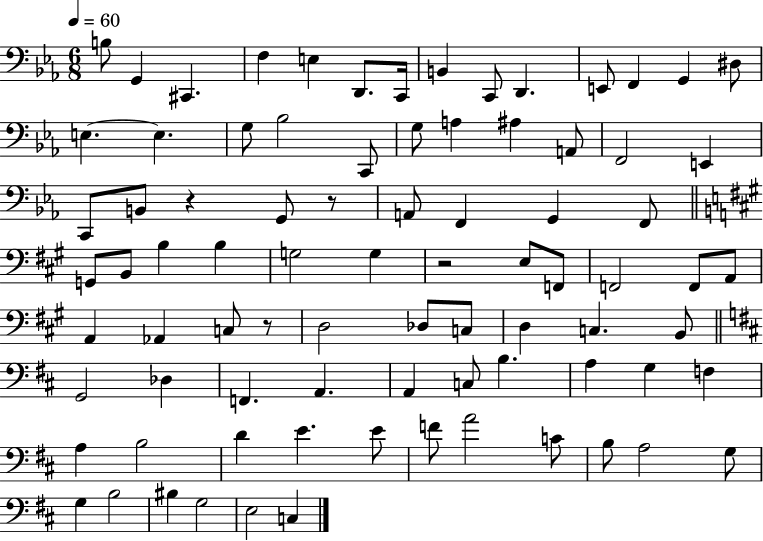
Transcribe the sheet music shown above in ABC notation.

X:1
T:
M:6/8
L:1/8
Q:1/4=60
K:Eb clef=bass
=B, G,,2 ^C,,3 | F,2 =E,2 D,,3/2 C,,/2 | =B,,2 C,, D,,3 | =E,, F,,2 G,,2 ^D, |
=E,3- =E,3 | G, B,4 C,, | G, =A,2 ^A,2 =A,, | F,,4 =E,,2 |
C,, =B,, z2 G,, z | =A,, F,,2 G,,2 F,, ||
K:A clef=bass
=G,, B,, B,2 B,2 | =G,4 =G,2 | z4 E, =F,, | =F,,4 =F,, A,, |
A,,2 _A,,2 =C, z | D,4 _D, =C, | D,2 =C,3 B,, ||
K:D clef=bass
G,,4 _D,2 | =F,,3 A,,3 | A,,2 =C, B,3 | A,2 G,2 =F,2 |
A,2 B,4 | D2 E3 E | =F A4 =C | B, A,4 G, |
G,2 B,4 | ^B,2 G,4 | E,4 =C,2 |]